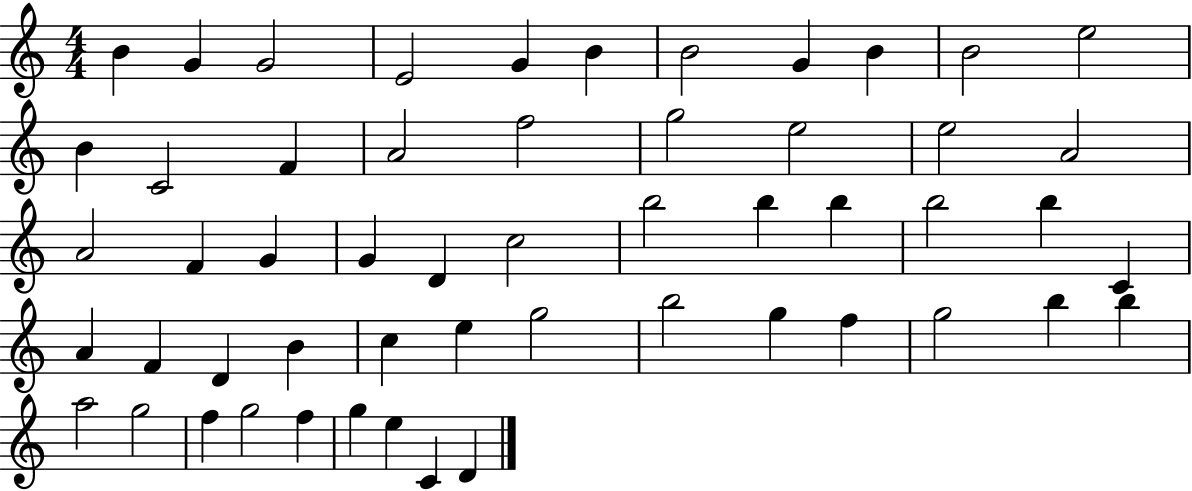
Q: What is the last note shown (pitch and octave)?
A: D4